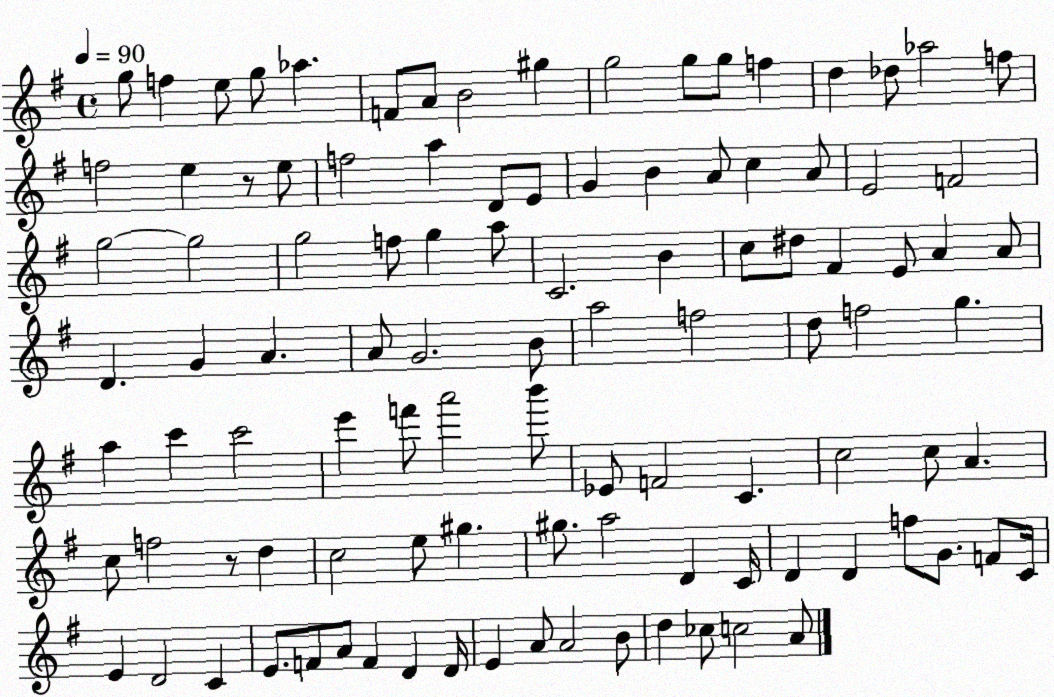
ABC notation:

X:1
T:
M:C
L:1/8
Q:1/4=90
K:G
g =f2 e g _a3 | =F A B4 ^g2 | g4 g g =f2 | d2 _d _a4 =f |
=f4 e2 z e | =f4 a2 D E | G2 B2 A c2 A | E4 =F4 |
g4- g4 | g4 =f g2 a | C6 B2 | c ^d F2 E A2 A |
D3 G2 A3 | A G6 B | a4 =f4 | d =f4 g3 |
a2 c'2 c'4 | e'2 =f' a'4 b' | _E =F4 C3 | c4 c A3 |
c =f4 z d2 | c4 e ^g3 | ^g3/2 a4 D2 C/2 | D2 D2 =f G3/2 =F C/2 |
E2 D4 C2 | E3/2 =F A =F2 D2 D/2 | E2 A A4 B | d2 _c =c4 A |]